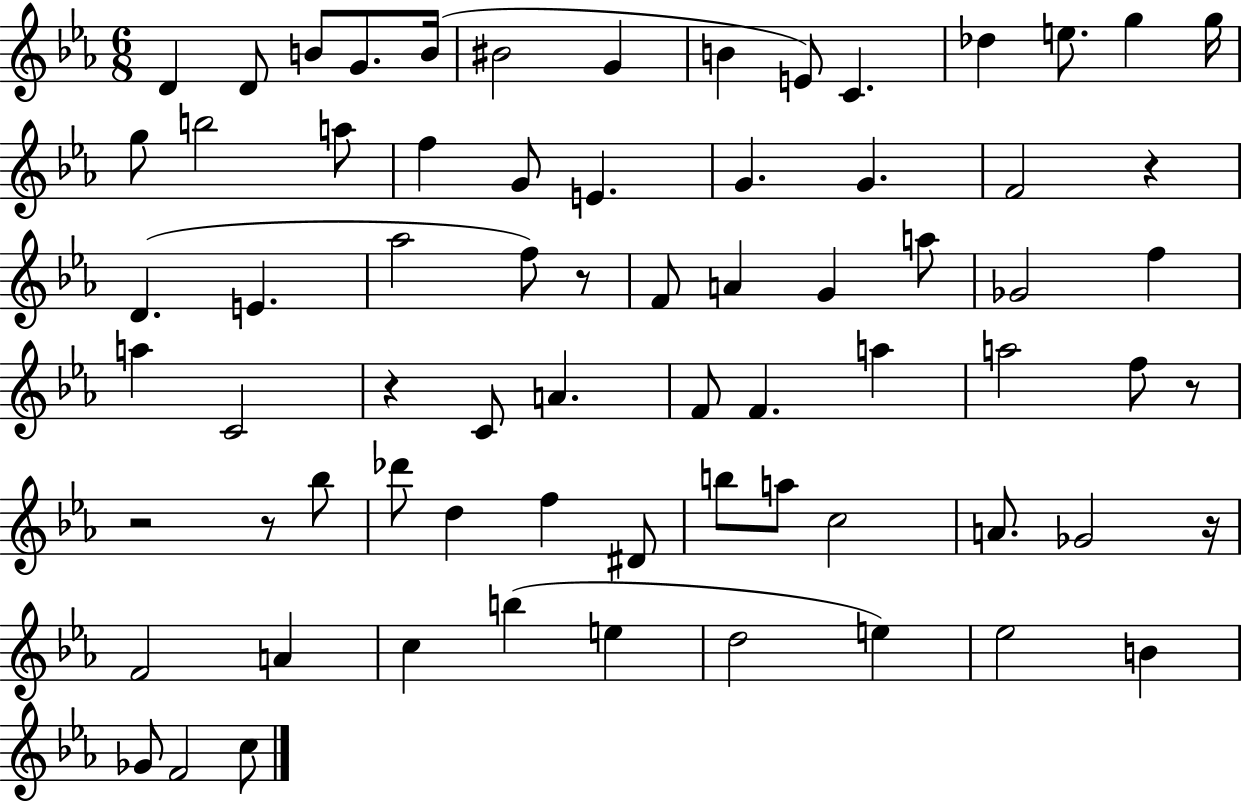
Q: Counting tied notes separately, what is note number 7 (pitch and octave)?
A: G4